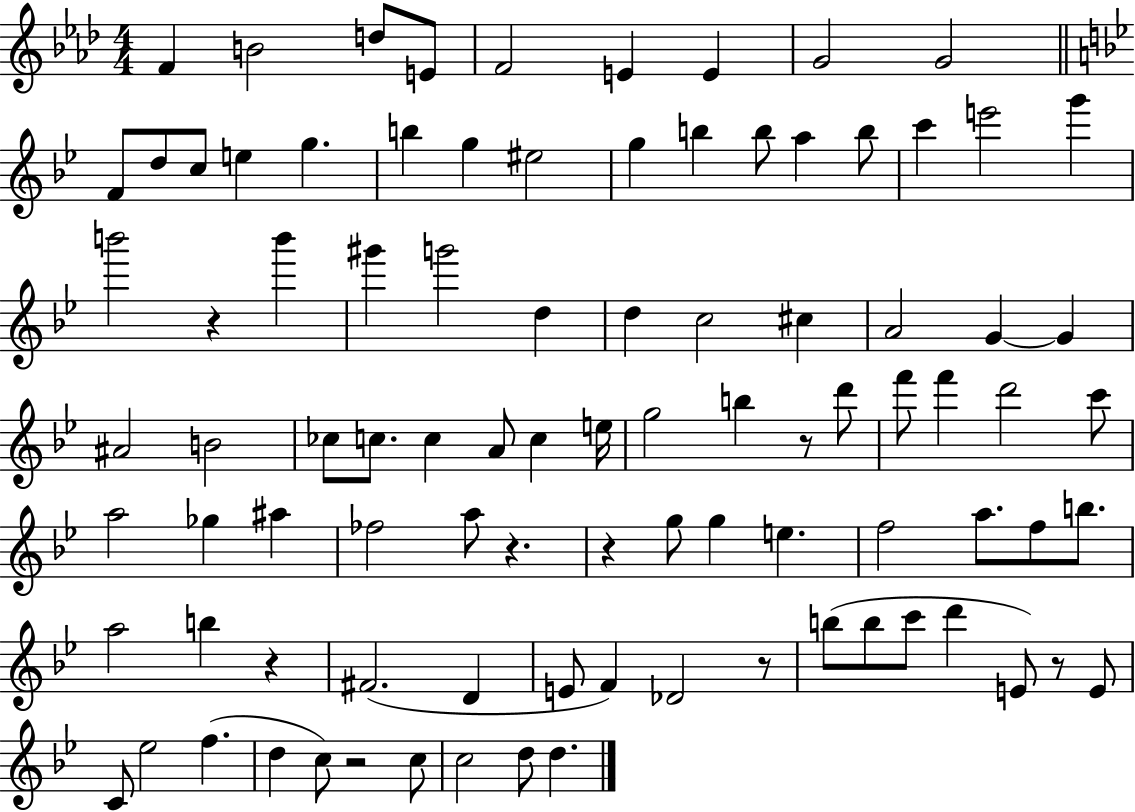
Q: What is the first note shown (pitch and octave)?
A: F4